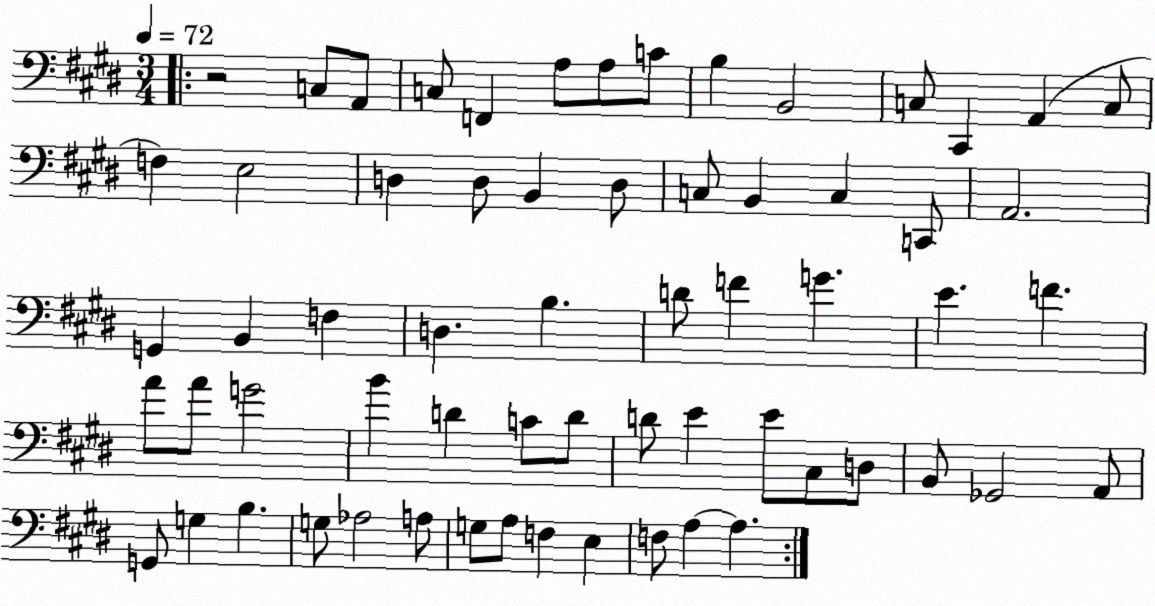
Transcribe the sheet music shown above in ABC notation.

X:1
T:
M:3/4
L:1/8
Q:1/4=72
K:E clef=bass
|: z4 =C, A,, | =C, =F,,2 A, A, =C | B,2 B,,4 | =C, ^C,,2 (A,,2 =C, |
=F,2) E,4 | =D,2 =D, B,,2 =D, | =C, B,,2 =C,2 =C,, | A,,6 |
=G,,2 B,,2 =F,2 | =D,3 B,3 | =D =F2 =G3 | E3 =F3 |
A A =G4 | B2 =D2 =C =D | =D E2 E C, =D, | B,, _G,,4 A,, |
=G,, =G,2 B,3 | =G, _A,4 =A, | =G, A, =F,2 E,2 | =F, A,2- A,3 :|